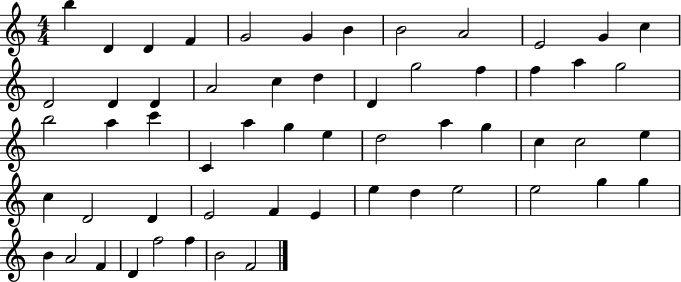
B5/q D4/q D4/q F4/q G4/h G4/q B4/q B4/h A4/h E4/h G4/q C5/q D4/h D4/q D4/q A4/h C5/q D5/q D4/q G5/h F5/q F5/q A5/q G5/h B5/h A5/q C6/q C4/q A5/q G5/q E5/q D5/h A5/q G5/q C5/q C5/h E5/q C5/q D4/h D4/q E4/h F4/q E4/q E5/q D5/q E5/h E5/h G5/q G5/q B4/q A4/h F4/q D4/q F5/h F5/q B4/h F4/h